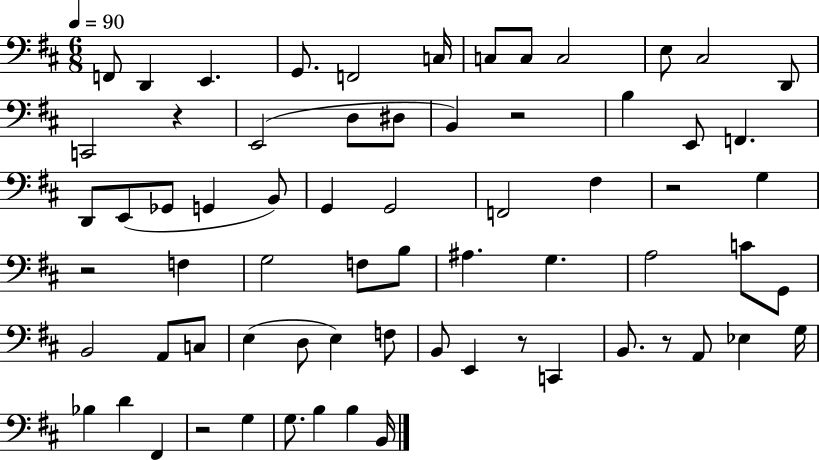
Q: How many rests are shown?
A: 7